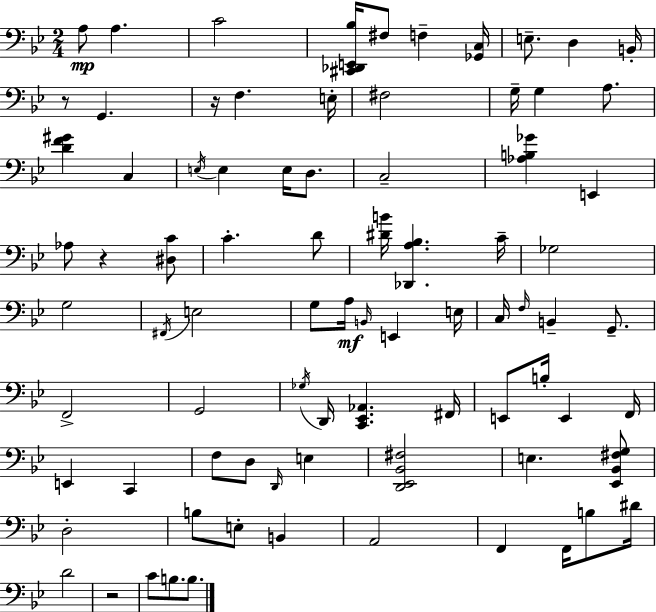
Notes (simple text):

A3/e A3/q. C4/h [C#2,Db2,E2,Bb3]/s F#3/e F3/q [Gb2,C3]/s E3/e. D3/q B2/s R/e G2/q. R/s F3/q. E3/s F#3/h G3/s G3/q A3/e. [D4,F4,G#4]/q C3/q {E3/s} E3/q E3/s D3/e. C3/h [Ab3,B3,Gb4]/q E2/q Ab3/e R/q [D#3,C4]/e C4/q. D4/e [D#4,B4]/s [Db2,A3,Bb3]/q. C4/s Gb3/h G3/h {F#2/s} E3/h G3/e A3/s {B2/s} E2/q E3/s C3/s {F3/s} B2/q G2/e. F2/h G2/h {Gb3/s} D2/s [C2,Eb2,Ab2]/q. F#2/s E2/e B3/s E2/q F2/s E2/q C2/q F3/e D3/e {D2/s} E3/q [D2,Eb2,Bb2,F#3]/h E3/q. [Eb2,Bb2,F#3,G3]/e D3/h B3/e E3/e B2/q A2/h F2/q F2/s B3/e D#4/s D4/h R/h C4/e B3/e. B3/e.